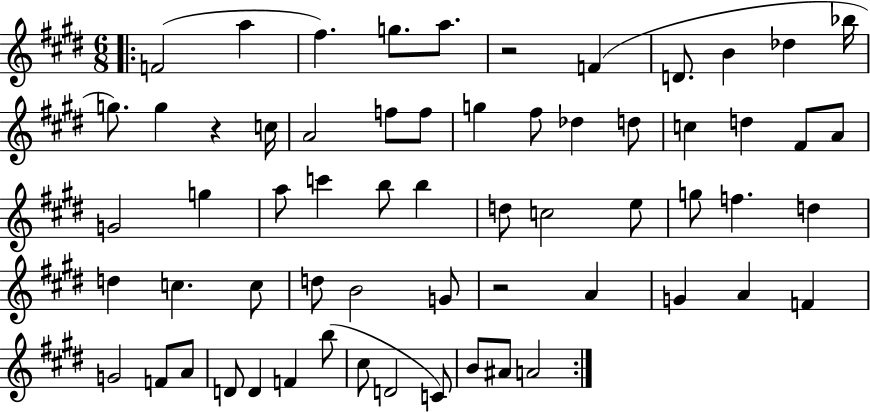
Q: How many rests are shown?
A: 3